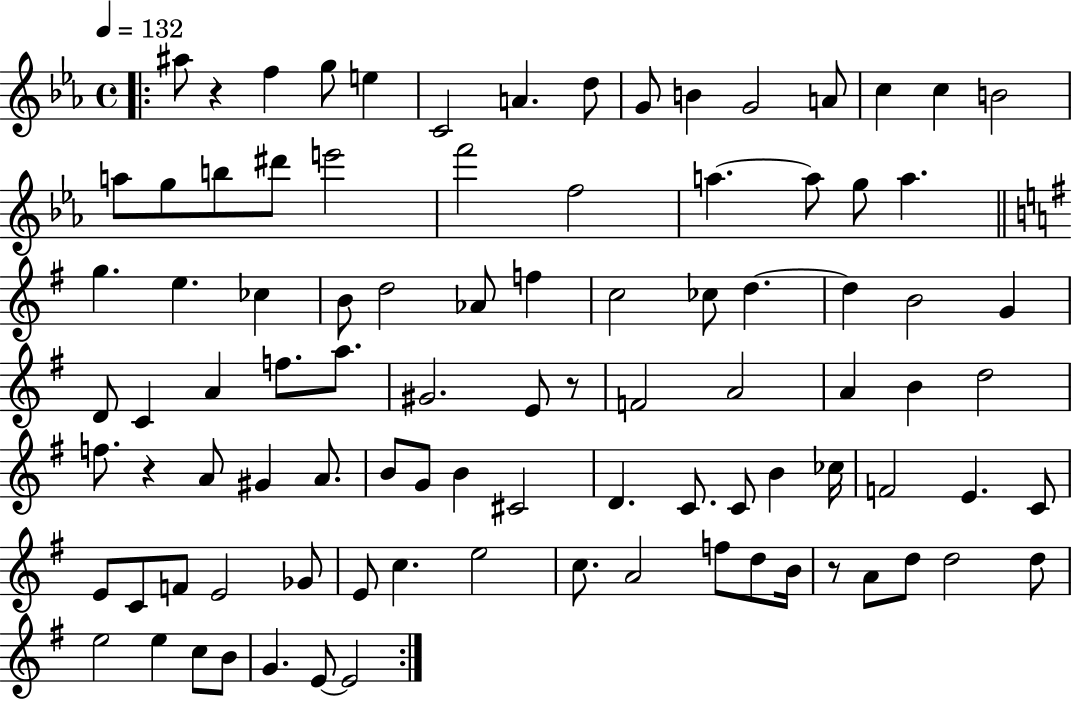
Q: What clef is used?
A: treble